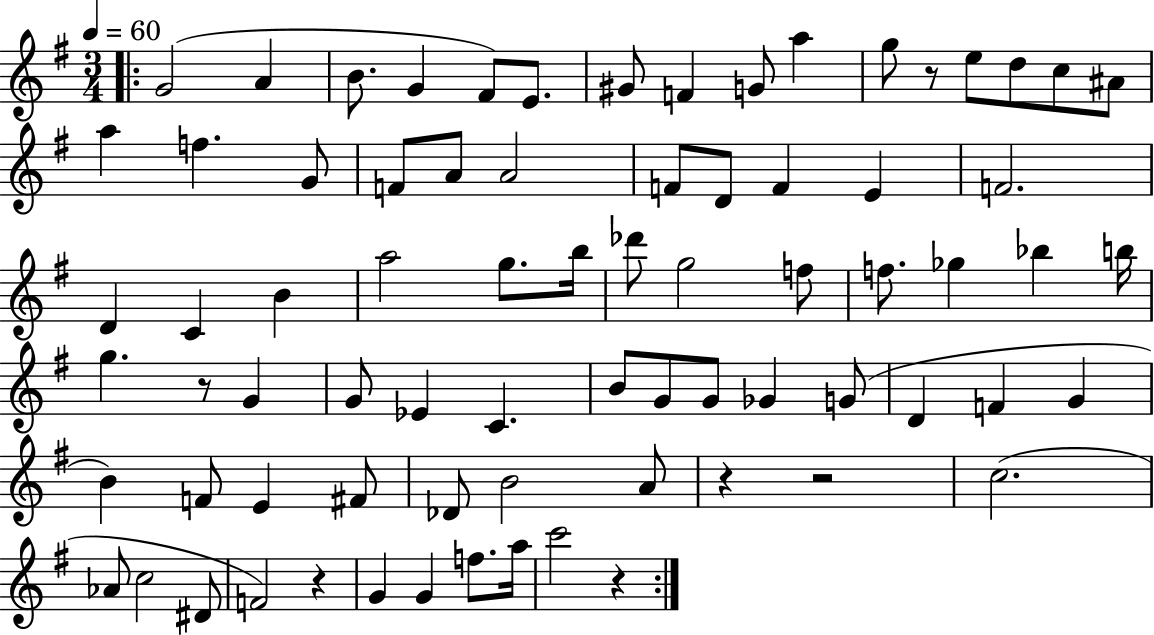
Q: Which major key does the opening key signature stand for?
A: G major